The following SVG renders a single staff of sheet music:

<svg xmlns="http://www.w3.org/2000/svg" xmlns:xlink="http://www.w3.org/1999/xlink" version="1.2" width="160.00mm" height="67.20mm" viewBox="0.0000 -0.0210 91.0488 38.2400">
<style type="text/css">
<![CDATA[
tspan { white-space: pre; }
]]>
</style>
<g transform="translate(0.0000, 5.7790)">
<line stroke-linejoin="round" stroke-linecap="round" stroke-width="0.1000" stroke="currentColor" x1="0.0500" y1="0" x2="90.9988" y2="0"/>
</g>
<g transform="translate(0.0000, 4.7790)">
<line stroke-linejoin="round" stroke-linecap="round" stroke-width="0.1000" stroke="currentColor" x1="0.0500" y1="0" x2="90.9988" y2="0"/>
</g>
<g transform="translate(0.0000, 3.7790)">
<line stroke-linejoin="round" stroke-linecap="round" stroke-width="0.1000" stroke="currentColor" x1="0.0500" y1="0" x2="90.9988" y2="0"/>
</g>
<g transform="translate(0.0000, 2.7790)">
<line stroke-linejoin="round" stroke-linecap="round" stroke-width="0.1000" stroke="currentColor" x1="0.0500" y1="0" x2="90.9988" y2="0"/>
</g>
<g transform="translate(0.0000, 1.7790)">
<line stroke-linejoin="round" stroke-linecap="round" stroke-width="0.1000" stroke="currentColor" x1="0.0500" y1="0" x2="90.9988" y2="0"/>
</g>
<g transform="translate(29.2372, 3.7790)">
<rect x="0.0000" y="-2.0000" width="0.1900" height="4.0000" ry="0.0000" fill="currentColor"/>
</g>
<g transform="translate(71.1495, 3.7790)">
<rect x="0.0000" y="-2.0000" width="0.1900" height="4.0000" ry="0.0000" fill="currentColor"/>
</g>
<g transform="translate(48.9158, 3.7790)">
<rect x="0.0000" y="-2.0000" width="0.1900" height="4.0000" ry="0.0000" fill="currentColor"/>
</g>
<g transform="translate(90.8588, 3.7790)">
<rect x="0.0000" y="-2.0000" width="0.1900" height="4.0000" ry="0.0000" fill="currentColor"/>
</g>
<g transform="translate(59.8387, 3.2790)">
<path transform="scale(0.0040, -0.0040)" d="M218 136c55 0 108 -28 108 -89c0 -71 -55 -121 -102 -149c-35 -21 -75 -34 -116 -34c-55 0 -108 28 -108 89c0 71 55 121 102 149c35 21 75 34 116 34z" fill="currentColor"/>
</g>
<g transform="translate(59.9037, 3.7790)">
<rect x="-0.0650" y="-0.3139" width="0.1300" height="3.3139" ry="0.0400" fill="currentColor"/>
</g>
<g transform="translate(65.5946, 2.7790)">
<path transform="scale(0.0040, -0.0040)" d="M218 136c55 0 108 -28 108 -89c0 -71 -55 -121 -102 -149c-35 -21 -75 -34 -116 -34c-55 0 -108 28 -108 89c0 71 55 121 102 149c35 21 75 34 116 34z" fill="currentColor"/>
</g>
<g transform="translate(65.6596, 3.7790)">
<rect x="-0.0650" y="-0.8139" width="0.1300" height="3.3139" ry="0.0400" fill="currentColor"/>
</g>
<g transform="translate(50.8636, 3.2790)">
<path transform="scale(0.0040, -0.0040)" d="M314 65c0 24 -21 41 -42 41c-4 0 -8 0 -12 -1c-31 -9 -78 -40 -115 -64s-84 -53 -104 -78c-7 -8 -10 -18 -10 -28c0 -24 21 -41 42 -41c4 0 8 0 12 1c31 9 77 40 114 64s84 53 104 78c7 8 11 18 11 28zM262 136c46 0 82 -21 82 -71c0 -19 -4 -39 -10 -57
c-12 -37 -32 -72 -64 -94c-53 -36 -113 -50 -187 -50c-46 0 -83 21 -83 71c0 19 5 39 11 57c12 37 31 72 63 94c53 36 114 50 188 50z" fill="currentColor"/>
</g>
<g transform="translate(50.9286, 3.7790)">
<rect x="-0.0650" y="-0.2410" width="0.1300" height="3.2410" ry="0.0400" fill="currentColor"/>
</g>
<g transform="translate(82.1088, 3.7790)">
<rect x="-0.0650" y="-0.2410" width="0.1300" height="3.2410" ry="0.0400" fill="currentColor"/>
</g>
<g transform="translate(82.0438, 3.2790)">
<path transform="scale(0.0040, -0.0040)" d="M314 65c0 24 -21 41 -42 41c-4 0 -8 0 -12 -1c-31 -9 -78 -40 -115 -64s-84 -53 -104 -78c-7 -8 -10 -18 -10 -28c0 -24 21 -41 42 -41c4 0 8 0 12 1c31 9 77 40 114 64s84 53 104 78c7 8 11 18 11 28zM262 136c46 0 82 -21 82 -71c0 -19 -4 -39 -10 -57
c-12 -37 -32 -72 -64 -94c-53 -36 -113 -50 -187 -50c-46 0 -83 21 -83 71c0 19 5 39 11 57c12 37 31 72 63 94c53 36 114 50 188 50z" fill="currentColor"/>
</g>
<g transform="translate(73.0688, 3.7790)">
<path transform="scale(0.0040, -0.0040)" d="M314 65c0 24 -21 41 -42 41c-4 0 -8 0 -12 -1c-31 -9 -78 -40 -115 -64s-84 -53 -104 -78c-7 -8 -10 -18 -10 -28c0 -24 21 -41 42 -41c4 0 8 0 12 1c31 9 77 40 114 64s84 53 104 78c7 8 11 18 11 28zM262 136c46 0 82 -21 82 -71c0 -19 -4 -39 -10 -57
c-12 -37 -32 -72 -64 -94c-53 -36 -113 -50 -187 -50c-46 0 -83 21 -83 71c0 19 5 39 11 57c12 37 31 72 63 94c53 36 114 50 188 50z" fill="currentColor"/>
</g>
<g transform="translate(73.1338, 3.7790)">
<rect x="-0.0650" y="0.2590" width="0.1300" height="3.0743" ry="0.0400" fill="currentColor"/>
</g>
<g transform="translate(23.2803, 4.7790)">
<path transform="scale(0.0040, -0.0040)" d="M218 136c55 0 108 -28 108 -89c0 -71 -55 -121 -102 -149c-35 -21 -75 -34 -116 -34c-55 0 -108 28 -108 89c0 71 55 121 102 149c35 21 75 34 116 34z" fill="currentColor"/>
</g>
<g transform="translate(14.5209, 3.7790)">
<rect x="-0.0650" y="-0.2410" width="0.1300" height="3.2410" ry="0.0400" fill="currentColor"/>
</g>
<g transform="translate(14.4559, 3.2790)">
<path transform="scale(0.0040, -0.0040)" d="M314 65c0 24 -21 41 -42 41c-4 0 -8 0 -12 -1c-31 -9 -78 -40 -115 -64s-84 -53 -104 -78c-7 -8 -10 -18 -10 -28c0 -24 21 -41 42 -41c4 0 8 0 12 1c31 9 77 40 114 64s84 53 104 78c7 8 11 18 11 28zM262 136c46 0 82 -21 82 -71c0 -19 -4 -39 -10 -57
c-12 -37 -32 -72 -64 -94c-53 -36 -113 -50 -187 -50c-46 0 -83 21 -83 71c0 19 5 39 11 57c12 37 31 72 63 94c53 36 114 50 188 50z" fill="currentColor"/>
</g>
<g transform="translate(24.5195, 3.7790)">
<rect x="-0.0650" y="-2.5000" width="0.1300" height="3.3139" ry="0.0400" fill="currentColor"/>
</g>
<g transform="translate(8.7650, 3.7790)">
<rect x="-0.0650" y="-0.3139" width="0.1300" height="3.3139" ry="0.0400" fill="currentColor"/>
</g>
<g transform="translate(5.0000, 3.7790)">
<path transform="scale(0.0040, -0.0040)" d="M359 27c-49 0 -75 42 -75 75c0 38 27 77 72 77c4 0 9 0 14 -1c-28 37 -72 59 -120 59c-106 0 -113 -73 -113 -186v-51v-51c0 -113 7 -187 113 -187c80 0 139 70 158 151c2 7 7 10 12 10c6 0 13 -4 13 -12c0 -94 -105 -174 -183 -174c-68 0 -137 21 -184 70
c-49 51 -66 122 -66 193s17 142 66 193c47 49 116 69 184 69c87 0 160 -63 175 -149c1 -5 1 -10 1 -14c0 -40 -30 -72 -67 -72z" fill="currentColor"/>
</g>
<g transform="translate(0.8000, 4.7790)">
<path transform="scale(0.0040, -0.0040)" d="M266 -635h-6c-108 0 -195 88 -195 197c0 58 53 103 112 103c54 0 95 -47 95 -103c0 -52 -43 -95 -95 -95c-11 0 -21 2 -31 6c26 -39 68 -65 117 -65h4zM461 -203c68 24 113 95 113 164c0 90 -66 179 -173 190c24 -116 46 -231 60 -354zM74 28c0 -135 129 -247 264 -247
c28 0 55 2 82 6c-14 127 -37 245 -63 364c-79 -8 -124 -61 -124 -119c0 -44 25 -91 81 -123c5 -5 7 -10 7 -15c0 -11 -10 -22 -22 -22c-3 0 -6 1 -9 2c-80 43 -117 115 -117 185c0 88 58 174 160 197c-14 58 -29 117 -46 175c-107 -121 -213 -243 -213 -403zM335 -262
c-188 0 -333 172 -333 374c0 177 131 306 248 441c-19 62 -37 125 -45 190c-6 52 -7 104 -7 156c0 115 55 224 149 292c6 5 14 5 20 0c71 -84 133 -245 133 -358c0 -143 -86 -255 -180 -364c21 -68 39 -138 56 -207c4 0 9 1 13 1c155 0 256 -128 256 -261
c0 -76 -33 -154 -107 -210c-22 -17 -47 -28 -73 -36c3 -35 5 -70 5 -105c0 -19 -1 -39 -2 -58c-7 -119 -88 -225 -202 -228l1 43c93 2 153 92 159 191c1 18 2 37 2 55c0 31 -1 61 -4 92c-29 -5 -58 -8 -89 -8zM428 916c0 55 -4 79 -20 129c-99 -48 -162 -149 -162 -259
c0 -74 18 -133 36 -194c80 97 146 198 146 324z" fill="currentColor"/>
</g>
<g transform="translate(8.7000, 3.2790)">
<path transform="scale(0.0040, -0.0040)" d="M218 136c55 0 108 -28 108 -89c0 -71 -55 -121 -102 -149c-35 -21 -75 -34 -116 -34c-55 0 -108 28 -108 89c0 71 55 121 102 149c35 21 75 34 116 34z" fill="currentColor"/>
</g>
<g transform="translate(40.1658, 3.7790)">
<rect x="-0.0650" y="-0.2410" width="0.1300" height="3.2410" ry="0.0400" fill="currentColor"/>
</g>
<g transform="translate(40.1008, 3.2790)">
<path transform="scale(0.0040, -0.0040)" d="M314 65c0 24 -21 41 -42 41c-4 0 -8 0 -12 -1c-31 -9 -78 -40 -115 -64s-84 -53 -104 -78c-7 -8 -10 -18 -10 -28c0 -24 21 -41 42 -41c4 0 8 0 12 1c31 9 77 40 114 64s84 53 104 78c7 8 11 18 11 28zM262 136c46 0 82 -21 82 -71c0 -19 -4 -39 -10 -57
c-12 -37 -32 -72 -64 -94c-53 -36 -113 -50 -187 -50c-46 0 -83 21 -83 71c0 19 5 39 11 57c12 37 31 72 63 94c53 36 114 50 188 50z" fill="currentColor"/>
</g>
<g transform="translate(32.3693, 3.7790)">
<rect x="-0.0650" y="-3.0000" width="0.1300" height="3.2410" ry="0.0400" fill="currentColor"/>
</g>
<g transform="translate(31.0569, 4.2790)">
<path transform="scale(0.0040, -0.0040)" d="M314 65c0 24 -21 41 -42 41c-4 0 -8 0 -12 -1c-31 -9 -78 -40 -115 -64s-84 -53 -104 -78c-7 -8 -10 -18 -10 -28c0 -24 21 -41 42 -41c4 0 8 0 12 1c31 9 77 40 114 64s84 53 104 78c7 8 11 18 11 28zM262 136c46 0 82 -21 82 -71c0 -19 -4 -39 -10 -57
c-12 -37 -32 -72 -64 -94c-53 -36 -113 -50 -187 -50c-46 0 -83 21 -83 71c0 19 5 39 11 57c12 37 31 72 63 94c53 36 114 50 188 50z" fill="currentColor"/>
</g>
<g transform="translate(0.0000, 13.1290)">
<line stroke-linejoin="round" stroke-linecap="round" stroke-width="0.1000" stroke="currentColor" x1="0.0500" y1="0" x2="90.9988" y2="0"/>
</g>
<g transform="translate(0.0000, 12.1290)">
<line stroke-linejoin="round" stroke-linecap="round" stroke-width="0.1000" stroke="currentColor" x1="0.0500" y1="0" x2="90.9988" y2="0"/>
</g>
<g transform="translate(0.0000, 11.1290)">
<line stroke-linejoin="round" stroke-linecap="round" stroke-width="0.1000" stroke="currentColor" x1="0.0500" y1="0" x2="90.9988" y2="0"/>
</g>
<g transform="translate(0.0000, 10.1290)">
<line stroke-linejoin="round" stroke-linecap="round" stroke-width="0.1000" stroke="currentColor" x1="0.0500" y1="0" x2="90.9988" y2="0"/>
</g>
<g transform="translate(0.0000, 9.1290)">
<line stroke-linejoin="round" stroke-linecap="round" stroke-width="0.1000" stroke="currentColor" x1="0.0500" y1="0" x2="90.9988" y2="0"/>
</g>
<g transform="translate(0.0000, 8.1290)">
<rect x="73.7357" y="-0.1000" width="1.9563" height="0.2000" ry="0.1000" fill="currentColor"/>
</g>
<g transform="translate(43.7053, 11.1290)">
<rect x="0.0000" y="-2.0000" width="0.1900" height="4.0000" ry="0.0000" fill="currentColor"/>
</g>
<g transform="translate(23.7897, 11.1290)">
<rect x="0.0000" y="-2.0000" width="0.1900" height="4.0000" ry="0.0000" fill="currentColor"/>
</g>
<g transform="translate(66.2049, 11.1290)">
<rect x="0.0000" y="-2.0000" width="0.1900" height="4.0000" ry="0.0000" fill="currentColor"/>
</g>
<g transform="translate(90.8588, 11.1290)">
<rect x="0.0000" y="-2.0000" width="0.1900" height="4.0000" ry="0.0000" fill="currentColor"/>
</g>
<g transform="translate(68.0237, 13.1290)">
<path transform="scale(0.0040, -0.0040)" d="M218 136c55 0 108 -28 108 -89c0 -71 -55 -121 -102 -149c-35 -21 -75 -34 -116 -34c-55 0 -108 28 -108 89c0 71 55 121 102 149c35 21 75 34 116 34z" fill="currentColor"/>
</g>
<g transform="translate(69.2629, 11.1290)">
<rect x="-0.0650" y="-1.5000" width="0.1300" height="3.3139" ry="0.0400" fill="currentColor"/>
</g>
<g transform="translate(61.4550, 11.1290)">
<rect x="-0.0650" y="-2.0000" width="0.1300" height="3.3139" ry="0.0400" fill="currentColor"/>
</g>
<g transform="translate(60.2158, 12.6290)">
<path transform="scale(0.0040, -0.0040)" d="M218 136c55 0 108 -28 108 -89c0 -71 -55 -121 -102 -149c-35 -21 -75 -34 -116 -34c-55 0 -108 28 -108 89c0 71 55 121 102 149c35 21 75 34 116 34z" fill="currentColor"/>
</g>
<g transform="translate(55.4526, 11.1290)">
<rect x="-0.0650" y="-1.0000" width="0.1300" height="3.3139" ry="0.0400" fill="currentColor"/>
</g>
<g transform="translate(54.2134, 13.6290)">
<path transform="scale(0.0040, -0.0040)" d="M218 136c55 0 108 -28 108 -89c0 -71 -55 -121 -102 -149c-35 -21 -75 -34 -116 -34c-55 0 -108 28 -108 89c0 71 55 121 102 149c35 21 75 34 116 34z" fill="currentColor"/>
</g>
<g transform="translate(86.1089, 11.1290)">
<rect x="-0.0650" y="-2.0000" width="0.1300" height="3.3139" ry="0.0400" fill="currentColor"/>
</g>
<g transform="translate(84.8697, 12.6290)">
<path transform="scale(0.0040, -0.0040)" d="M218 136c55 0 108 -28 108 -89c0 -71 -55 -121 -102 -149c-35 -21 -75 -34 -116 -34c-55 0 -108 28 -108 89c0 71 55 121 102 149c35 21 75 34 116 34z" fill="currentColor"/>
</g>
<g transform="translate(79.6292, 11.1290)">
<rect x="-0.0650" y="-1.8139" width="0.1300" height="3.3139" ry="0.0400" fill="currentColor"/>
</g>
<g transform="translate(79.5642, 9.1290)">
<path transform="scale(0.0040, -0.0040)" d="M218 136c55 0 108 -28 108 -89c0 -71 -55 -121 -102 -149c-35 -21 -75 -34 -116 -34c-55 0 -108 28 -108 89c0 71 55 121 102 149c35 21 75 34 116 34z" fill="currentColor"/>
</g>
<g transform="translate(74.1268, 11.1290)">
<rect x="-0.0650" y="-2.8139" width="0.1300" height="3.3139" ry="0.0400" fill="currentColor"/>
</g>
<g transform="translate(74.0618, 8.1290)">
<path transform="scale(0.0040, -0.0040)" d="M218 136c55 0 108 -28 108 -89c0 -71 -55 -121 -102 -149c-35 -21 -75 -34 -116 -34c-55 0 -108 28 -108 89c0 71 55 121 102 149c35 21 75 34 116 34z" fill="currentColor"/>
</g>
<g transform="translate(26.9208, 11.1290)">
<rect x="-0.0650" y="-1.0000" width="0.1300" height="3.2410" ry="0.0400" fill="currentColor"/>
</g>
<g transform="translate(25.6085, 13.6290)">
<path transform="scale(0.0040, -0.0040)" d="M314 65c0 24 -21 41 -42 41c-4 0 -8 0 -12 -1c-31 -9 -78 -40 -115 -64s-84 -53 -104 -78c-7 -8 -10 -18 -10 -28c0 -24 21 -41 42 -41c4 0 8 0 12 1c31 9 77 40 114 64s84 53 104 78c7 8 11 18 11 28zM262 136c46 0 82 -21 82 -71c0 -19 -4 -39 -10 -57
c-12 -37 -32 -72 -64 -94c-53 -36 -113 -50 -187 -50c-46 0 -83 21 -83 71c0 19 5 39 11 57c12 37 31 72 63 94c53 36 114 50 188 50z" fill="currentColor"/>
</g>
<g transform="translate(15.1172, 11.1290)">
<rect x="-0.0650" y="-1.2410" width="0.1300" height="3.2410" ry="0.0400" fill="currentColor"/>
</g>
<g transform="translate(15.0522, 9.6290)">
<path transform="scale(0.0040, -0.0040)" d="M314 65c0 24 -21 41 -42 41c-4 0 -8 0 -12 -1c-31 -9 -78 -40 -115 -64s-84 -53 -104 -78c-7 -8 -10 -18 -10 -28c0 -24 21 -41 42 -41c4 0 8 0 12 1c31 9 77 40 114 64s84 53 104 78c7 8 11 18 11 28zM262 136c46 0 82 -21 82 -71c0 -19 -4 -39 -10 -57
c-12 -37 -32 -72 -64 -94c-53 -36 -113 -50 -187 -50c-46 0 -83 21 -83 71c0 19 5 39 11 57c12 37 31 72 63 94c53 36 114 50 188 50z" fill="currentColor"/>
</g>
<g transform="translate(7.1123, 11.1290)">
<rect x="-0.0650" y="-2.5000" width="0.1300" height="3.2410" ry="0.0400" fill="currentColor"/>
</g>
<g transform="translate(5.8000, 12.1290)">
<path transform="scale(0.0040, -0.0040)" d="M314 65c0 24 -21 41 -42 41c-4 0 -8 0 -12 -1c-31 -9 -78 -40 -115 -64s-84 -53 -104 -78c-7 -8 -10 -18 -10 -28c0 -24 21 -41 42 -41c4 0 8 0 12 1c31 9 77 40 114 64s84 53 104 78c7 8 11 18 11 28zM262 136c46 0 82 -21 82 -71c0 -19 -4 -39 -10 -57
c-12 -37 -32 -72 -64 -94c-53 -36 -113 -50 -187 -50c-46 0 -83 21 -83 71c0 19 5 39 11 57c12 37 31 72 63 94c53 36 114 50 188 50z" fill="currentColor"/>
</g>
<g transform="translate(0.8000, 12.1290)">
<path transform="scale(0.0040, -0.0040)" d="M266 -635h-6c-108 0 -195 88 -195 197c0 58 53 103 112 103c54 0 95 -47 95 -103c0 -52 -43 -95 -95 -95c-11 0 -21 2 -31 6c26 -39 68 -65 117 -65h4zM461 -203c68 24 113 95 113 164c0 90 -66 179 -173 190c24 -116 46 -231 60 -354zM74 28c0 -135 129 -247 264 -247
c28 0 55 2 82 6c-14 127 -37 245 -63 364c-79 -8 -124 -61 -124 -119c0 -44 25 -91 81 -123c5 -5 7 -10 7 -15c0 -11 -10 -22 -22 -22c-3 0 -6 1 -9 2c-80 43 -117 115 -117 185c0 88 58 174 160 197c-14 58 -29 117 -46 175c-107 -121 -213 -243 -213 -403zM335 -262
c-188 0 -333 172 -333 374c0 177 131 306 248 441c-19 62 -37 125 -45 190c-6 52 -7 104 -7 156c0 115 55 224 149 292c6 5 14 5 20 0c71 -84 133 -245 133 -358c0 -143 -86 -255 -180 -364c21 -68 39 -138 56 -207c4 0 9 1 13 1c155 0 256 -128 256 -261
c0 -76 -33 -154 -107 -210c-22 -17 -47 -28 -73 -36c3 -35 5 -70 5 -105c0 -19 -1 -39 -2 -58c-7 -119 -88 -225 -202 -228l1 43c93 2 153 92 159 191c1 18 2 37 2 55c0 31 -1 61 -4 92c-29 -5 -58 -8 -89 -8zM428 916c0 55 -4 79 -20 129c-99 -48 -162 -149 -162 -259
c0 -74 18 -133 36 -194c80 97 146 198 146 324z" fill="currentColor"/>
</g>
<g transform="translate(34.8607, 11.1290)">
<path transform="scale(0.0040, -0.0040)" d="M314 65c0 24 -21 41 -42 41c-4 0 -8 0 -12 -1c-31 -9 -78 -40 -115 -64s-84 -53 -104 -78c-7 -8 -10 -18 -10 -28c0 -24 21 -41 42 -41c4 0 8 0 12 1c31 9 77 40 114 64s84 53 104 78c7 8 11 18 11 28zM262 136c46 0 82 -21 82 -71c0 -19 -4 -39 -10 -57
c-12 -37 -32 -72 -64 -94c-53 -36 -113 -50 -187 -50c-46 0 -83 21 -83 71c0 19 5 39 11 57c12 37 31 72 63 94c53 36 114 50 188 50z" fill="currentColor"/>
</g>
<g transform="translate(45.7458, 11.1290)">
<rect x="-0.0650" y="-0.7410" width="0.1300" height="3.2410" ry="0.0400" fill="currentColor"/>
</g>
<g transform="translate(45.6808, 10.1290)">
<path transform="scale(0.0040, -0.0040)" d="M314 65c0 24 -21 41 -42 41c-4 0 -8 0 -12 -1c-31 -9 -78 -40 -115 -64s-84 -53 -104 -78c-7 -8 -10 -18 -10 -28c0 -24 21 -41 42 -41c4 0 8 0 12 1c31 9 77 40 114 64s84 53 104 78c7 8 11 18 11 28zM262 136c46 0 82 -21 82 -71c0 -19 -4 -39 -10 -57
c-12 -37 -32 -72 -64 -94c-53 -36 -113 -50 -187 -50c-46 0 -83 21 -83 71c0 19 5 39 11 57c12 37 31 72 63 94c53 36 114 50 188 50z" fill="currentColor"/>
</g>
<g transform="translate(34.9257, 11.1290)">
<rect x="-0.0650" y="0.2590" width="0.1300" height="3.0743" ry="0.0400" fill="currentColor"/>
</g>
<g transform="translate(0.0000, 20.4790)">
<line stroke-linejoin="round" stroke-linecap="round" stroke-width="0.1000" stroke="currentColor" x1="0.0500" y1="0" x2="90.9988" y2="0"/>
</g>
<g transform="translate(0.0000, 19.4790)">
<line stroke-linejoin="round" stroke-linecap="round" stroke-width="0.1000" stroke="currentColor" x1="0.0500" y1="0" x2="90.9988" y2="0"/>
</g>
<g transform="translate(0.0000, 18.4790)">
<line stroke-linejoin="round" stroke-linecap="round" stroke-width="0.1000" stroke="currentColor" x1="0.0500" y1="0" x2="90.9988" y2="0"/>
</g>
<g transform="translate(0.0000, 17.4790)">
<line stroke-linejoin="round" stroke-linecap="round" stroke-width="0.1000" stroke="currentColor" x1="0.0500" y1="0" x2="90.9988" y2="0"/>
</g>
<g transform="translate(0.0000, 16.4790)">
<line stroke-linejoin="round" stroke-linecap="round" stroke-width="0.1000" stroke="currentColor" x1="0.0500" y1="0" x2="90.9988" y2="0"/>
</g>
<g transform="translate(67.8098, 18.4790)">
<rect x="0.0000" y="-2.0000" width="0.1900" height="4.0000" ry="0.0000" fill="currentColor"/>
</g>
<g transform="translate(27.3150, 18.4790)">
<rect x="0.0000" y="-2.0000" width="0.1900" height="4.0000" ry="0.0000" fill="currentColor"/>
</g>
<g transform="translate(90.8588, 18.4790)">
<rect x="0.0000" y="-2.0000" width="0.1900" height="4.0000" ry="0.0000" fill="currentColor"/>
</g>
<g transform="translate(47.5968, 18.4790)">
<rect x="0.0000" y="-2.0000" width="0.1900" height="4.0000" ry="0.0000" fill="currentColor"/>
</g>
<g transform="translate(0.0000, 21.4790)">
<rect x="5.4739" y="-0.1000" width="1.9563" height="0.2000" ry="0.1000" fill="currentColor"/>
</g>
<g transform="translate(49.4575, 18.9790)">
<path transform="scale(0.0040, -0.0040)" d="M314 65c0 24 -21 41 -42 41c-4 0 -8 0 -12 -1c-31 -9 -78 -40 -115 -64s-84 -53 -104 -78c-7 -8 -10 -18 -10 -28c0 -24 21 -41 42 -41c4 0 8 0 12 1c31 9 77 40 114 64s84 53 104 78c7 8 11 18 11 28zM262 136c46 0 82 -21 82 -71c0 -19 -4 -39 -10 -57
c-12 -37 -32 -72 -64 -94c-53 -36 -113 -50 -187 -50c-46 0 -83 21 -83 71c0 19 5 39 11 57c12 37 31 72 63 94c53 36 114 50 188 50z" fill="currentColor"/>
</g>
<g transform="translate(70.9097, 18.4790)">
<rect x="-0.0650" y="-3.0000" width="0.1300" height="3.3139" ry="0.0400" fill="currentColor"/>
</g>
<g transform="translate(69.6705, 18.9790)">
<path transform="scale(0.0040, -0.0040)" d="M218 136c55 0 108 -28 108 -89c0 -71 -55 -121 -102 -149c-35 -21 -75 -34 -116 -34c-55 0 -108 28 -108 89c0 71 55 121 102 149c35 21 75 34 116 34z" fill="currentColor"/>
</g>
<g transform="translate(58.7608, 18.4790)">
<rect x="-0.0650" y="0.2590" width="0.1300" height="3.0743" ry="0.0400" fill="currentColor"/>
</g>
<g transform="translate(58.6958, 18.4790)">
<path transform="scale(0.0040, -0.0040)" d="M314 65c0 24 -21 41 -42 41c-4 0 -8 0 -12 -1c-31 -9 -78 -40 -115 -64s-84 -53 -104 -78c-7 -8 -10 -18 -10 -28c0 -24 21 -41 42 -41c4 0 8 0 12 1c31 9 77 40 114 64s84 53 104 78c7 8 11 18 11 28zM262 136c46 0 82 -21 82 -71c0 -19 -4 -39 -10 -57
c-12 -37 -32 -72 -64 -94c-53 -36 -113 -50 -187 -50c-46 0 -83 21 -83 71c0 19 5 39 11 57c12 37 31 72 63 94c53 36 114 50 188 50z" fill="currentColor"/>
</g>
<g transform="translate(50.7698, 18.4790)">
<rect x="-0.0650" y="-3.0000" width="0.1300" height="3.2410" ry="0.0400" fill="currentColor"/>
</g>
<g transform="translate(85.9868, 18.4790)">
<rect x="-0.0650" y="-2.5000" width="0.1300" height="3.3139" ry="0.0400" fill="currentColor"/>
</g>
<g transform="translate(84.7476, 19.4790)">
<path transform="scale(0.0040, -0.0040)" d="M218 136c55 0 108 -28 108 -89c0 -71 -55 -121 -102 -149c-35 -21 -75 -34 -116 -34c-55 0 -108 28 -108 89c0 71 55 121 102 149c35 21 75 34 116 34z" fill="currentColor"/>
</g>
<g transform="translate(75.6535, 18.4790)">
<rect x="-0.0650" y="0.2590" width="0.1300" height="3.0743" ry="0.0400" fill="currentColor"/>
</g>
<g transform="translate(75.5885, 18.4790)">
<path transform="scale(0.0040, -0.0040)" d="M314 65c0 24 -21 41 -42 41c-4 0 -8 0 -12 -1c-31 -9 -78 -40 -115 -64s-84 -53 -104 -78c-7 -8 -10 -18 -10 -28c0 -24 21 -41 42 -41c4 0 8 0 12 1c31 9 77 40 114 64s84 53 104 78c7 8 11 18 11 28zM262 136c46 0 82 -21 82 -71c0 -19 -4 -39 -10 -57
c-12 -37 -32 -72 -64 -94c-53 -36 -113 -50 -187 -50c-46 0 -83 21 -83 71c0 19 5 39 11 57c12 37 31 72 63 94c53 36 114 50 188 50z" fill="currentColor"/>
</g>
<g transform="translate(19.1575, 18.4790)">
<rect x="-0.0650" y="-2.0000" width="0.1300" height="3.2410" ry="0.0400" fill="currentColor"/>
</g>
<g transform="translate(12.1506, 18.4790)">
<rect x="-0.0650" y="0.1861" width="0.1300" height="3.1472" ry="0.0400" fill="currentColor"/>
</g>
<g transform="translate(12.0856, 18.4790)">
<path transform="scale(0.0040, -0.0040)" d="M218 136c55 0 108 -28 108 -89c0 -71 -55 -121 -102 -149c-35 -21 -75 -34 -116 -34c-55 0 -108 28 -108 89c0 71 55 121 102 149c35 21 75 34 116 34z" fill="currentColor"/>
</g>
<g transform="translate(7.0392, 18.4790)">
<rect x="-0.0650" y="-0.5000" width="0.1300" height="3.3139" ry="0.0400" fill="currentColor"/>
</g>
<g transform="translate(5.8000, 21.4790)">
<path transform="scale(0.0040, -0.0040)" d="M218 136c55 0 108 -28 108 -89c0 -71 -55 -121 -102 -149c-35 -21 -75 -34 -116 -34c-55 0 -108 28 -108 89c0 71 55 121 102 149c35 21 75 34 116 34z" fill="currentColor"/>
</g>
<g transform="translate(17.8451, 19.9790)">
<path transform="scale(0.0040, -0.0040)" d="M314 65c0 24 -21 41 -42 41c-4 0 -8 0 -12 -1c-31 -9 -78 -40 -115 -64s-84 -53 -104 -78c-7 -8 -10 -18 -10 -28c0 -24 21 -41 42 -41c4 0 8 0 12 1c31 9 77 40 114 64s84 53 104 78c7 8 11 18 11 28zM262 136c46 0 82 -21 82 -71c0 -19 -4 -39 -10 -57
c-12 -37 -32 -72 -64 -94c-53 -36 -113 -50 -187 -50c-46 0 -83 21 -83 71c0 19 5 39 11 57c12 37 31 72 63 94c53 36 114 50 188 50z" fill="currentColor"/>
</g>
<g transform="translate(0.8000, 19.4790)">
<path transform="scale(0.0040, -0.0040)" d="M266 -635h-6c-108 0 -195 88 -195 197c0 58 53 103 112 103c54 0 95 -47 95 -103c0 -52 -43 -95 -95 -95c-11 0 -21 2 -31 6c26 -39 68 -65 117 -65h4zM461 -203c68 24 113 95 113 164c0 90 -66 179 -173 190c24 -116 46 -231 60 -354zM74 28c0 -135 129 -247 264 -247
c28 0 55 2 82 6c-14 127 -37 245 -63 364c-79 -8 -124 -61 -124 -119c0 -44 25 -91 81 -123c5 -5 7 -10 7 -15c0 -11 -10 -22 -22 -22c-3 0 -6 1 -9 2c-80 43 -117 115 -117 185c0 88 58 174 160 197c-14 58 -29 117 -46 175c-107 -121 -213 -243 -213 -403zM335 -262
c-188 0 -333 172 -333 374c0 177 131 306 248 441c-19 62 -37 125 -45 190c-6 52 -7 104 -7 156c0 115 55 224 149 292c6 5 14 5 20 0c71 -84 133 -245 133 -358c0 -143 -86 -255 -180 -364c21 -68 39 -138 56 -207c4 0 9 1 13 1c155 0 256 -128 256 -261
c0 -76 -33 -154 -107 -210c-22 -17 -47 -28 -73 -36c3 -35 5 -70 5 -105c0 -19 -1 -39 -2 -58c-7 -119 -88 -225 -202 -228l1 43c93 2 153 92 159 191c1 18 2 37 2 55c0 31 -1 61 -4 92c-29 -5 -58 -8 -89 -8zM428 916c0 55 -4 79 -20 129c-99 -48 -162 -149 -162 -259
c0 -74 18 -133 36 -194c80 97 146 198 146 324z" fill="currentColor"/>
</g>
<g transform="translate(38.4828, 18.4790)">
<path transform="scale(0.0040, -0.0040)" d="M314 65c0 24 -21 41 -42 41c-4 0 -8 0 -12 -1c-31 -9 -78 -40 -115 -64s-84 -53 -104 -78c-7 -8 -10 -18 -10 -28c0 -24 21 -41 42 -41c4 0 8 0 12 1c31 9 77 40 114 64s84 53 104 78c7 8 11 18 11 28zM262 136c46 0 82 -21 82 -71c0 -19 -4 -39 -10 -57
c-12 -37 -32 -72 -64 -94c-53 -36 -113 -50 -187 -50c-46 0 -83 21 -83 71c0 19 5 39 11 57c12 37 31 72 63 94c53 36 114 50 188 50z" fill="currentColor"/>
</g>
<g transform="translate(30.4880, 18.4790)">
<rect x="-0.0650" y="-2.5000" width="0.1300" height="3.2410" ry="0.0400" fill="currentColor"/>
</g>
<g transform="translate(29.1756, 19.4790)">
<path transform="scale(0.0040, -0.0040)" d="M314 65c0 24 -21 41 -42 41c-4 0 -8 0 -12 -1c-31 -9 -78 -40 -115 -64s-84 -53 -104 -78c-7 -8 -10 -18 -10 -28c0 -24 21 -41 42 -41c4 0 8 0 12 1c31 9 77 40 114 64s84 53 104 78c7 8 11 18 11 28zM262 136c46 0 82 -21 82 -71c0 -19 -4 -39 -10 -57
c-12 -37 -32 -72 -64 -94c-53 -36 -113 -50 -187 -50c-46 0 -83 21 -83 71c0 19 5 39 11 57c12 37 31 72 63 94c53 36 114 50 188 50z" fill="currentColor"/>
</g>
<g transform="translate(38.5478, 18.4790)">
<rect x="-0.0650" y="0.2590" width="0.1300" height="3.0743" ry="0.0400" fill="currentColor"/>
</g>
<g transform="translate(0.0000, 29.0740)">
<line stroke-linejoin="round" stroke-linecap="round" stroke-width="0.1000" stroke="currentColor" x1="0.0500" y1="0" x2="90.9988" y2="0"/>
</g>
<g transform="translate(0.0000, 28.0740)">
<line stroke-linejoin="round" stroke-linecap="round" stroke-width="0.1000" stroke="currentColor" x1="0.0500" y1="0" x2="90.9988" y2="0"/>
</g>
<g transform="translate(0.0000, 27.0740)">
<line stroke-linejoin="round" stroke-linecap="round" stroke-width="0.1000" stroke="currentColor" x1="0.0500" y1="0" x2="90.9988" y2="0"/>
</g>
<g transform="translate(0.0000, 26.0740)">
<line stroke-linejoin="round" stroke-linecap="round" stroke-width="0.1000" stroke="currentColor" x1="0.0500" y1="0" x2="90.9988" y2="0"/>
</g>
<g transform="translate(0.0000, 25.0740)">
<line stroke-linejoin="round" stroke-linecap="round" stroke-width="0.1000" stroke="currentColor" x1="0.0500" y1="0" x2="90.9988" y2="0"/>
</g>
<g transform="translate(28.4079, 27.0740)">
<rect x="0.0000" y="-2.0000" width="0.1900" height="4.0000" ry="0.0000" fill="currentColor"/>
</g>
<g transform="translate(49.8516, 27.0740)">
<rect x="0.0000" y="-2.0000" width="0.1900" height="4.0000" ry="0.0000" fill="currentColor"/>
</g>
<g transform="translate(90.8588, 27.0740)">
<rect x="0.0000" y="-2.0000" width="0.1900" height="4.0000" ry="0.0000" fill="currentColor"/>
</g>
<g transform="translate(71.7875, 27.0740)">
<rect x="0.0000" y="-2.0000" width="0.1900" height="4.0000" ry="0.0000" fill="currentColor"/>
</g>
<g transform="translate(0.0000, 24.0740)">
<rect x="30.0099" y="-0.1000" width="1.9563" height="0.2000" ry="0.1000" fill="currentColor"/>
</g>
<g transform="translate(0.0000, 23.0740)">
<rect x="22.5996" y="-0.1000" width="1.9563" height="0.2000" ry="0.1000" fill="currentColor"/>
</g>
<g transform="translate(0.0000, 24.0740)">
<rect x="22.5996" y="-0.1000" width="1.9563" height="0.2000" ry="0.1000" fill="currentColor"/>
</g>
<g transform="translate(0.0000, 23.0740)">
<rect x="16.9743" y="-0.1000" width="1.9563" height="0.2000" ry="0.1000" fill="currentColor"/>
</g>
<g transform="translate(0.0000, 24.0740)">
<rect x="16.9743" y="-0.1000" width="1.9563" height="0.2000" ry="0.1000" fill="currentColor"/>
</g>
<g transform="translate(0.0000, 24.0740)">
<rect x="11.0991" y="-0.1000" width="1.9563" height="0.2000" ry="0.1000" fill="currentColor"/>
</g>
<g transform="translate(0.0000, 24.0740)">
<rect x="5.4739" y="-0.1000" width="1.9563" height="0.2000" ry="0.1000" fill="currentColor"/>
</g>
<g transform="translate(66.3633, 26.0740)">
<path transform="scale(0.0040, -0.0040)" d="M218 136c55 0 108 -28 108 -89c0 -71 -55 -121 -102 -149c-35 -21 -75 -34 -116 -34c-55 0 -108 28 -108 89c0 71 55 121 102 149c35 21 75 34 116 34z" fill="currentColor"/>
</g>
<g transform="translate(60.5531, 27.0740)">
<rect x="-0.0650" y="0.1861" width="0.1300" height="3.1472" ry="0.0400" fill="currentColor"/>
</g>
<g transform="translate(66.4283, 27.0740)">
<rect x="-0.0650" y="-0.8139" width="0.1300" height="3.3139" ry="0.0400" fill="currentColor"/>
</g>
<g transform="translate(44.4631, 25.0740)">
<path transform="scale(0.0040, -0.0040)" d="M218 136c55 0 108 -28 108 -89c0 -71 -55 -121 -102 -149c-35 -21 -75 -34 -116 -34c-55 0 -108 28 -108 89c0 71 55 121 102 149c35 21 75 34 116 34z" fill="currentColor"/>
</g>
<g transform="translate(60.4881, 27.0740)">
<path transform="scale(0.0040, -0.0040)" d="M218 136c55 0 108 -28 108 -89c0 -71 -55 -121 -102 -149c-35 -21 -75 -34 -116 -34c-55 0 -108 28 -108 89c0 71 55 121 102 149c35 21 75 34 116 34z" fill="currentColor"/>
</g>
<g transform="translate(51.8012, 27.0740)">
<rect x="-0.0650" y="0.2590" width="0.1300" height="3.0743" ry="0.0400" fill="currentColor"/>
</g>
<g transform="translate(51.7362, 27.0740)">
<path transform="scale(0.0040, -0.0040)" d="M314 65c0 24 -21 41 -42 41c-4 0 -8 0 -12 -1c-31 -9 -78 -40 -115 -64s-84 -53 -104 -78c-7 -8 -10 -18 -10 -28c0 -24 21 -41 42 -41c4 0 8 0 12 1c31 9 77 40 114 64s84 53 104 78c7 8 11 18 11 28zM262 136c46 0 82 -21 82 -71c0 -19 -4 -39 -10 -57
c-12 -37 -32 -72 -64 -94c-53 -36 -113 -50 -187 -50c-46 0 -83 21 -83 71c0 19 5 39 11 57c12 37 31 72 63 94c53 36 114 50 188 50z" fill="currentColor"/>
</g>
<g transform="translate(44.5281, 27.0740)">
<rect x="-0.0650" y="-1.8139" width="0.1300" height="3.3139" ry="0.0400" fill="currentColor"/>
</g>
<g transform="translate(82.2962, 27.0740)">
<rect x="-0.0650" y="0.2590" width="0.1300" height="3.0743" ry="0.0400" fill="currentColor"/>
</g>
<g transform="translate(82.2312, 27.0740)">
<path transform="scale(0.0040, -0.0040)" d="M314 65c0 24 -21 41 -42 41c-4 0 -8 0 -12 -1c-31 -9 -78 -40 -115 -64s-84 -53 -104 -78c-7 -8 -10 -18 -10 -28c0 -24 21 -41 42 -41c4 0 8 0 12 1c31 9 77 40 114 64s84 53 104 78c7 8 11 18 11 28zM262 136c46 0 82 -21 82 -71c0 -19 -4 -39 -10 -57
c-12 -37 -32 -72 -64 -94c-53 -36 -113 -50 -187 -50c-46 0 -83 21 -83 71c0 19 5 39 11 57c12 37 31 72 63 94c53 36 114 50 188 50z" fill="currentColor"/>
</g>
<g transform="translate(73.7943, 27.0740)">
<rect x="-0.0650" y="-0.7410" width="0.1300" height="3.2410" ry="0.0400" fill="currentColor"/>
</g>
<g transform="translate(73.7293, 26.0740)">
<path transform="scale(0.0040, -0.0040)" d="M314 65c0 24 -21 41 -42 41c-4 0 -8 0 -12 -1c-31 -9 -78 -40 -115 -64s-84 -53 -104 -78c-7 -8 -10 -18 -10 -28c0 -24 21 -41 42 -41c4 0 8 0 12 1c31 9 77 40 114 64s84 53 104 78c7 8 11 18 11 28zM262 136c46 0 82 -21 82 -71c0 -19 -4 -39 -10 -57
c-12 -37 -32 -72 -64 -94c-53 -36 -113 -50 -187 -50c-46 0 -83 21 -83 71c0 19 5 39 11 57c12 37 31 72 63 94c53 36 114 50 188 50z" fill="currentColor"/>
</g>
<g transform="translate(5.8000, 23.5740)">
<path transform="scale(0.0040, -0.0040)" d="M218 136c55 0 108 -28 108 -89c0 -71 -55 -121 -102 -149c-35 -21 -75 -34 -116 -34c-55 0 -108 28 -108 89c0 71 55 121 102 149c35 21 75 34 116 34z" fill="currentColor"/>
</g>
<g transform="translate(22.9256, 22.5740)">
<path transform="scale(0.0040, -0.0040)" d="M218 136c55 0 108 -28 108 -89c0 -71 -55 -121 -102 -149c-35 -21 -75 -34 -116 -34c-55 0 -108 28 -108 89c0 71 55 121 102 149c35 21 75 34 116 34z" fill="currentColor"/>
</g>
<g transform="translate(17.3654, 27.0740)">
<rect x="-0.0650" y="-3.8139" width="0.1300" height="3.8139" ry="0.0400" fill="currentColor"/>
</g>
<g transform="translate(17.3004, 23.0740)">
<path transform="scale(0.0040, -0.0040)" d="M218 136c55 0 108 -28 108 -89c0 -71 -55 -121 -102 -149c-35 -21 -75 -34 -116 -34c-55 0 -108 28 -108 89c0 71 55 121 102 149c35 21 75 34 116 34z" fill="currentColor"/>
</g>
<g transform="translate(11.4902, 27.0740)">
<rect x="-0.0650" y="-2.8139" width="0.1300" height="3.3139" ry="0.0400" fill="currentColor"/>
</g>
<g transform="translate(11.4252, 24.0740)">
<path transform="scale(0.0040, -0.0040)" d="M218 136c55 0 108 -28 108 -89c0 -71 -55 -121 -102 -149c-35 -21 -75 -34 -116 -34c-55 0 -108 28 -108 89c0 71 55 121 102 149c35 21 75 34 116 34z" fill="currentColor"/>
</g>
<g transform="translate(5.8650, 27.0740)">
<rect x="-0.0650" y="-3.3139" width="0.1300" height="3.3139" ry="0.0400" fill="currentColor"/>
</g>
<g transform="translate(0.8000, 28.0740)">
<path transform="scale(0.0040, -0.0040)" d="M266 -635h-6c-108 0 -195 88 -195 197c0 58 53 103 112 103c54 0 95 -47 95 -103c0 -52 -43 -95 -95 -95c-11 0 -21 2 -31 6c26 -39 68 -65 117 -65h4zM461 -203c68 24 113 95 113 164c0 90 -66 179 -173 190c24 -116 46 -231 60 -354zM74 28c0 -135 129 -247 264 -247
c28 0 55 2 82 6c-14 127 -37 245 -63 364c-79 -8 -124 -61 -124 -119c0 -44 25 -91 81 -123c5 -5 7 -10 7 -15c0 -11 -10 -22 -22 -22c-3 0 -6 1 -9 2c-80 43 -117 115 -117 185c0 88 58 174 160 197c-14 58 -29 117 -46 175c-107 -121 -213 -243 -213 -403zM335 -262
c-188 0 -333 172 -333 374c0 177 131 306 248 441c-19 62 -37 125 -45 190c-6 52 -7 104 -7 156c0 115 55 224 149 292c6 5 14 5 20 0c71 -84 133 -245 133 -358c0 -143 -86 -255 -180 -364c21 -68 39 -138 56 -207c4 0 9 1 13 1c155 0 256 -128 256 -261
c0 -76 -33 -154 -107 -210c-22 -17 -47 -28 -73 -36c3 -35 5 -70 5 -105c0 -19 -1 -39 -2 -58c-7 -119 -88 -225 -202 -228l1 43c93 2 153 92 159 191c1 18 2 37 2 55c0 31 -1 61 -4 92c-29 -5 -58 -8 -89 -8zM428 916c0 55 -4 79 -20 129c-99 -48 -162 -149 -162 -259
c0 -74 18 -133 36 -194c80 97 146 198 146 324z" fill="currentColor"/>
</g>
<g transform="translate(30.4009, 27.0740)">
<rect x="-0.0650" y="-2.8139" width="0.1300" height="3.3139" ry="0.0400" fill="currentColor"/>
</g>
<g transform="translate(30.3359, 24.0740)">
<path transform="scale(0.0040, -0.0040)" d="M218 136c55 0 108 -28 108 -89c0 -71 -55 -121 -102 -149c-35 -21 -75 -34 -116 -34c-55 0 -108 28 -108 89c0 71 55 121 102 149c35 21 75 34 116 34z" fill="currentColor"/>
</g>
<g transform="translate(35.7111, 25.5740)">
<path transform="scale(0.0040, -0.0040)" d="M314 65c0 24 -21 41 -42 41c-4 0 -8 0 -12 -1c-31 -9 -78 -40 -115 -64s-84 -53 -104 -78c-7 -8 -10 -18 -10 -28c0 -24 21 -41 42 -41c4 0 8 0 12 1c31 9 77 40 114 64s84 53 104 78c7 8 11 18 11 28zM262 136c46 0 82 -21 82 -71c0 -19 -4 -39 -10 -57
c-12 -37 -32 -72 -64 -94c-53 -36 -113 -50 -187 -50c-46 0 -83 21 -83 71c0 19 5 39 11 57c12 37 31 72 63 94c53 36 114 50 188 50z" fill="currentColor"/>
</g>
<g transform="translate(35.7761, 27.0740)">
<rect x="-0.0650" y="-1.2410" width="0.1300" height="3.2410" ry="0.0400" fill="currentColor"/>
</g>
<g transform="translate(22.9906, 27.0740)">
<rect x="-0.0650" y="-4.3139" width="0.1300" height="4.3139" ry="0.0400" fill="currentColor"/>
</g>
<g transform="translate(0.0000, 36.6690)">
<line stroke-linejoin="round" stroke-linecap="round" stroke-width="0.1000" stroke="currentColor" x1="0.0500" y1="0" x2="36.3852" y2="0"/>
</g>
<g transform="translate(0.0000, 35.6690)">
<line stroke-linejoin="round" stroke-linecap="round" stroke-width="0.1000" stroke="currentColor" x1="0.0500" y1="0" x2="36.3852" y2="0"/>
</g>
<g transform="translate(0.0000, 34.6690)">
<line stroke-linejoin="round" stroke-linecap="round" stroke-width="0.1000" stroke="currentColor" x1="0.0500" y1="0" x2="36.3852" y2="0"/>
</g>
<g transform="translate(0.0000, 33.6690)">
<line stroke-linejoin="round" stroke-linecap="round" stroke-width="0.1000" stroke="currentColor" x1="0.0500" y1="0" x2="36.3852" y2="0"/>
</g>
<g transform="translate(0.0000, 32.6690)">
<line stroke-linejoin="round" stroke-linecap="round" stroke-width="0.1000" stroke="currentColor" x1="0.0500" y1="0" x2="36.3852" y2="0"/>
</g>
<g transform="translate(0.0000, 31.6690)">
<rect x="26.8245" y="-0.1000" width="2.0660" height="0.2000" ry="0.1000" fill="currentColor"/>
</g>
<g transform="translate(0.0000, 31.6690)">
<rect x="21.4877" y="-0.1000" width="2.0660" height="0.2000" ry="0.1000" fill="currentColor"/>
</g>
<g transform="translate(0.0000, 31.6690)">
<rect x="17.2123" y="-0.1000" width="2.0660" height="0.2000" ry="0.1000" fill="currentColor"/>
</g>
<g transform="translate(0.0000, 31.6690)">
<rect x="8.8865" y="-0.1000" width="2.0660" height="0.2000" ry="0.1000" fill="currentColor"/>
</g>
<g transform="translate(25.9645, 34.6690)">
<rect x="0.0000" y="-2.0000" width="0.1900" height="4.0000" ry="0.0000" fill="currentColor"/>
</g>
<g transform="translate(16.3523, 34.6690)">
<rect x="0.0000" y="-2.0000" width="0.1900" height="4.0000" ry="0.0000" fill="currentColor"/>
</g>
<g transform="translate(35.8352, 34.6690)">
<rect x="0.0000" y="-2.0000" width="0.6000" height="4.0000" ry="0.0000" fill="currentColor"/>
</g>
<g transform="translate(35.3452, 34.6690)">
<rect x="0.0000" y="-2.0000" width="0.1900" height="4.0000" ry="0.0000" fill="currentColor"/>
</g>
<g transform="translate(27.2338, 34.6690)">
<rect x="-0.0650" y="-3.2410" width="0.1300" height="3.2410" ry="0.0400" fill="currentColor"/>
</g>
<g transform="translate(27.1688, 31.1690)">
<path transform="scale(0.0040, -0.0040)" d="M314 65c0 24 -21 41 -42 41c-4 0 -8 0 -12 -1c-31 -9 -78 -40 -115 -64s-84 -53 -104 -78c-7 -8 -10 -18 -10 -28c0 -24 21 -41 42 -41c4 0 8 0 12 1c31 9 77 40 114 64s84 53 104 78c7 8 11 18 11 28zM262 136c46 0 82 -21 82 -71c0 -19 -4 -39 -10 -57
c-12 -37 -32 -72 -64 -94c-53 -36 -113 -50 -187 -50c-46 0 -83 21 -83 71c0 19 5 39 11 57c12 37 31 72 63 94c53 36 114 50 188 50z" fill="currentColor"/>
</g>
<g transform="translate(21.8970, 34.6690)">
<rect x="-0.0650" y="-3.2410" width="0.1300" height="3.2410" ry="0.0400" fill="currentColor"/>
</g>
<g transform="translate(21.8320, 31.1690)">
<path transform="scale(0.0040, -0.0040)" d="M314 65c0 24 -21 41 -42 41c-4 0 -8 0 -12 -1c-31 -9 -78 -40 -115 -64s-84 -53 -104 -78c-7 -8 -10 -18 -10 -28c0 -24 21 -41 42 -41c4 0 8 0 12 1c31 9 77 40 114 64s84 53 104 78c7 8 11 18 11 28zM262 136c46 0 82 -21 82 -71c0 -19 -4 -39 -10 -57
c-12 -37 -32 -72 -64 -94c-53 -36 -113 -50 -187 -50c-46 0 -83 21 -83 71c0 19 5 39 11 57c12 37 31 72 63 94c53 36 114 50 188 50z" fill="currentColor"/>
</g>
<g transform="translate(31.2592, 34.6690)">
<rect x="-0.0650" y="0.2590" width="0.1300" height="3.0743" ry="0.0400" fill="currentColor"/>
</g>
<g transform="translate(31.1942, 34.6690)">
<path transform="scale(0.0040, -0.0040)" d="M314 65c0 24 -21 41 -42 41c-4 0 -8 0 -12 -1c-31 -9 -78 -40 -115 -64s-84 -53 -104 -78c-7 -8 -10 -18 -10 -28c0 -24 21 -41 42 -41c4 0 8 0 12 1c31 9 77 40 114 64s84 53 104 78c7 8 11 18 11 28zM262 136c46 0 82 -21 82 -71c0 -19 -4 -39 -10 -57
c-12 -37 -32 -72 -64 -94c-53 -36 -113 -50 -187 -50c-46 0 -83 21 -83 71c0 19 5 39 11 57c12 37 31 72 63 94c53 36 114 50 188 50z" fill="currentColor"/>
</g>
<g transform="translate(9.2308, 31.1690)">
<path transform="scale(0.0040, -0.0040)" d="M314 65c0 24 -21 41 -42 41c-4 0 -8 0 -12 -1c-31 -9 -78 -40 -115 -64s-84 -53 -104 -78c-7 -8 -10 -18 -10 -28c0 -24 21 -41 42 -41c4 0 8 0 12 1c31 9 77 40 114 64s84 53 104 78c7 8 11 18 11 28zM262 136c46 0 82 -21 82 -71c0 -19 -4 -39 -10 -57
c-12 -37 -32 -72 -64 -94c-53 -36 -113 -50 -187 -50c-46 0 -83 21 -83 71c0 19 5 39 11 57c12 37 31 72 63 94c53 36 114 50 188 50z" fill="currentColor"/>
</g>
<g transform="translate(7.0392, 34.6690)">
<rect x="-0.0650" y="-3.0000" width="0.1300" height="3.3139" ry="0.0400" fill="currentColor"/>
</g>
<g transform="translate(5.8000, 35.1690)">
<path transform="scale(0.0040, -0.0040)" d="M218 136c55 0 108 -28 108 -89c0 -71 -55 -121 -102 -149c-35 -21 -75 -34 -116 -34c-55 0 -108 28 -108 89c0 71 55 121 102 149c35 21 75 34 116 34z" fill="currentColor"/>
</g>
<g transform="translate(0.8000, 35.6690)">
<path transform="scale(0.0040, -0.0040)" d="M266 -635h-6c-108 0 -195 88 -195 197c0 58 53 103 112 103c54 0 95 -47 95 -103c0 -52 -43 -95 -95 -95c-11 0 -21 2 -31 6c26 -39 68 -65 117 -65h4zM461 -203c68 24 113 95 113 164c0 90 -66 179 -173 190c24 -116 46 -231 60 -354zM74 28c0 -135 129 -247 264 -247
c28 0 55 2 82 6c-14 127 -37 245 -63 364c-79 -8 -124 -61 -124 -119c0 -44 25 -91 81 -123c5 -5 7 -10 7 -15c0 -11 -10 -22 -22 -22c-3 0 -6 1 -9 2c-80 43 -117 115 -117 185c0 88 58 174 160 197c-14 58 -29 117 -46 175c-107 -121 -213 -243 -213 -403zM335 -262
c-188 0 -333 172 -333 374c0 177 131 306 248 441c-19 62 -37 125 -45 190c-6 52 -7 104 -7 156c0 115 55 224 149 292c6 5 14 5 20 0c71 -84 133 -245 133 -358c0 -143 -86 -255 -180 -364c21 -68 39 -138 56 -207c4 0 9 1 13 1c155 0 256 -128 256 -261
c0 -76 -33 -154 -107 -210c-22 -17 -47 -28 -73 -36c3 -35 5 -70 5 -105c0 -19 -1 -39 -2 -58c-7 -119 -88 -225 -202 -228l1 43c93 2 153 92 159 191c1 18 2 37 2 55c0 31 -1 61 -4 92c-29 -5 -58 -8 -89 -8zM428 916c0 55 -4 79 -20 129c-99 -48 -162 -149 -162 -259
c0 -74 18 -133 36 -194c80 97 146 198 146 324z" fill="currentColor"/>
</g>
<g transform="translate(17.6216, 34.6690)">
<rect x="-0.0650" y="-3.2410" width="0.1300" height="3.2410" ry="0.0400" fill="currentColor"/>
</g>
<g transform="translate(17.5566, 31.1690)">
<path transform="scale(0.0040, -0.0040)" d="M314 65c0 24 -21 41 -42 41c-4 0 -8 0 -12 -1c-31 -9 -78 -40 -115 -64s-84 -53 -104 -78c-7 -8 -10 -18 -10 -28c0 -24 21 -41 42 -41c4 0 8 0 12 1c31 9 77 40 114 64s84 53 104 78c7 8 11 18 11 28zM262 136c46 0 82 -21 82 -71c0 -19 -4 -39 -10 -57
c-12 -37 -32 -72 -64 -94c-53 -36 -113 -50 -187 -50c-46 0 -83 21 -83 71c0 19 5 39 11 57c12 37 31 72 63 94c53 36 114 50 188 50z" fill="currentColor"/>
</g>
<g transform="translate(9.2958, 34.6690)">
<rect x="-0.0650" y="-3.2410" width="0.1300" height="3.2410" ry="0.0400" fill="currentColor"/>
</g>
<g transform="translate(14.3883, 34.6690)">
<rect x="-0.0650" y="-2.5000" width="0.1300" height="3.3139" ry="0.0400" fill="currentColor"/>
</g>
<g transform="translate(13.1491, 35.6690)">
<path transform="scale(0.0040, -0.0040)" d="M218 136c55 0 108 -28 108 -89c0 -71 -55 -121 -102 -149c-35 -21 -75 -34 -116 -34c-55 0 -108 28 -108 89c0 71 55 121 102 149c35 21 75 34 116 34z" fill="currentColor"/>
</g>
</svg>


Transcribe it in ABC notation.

X:1
T:
M:C
L:1/8
K:C
c2 c4 G2 | A4 c4 | c4 c2 d2 | B4 c4 |
G4 e4 | D4 B4 | d4 D2 F2 | E2 a2 f2 F2 |
C2 B2 F4 | G4 B4 | A4 B4 | A2 B4 G2 |
b2 a2 c'2 d'2 | a2 e4 f2 | B4 B2 d2 | d4 B4 |
A2 b4 G2 | b4 b4 | b4 B4 |]